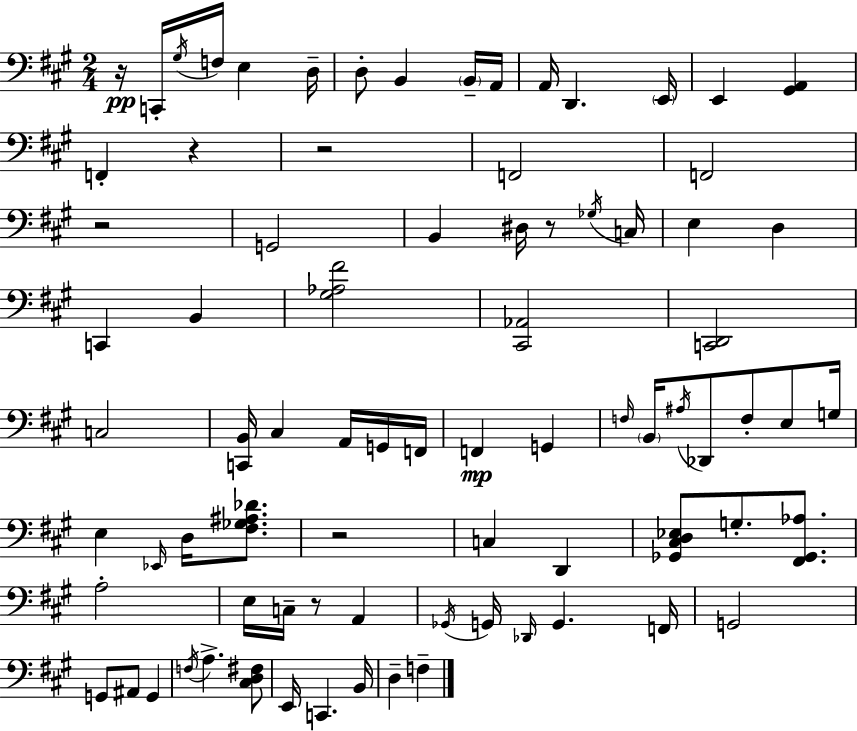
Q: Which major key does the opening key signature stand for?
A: A major